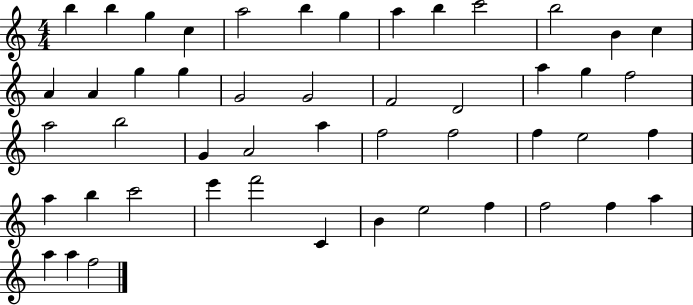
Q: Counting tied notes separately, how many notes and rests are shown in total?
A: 49